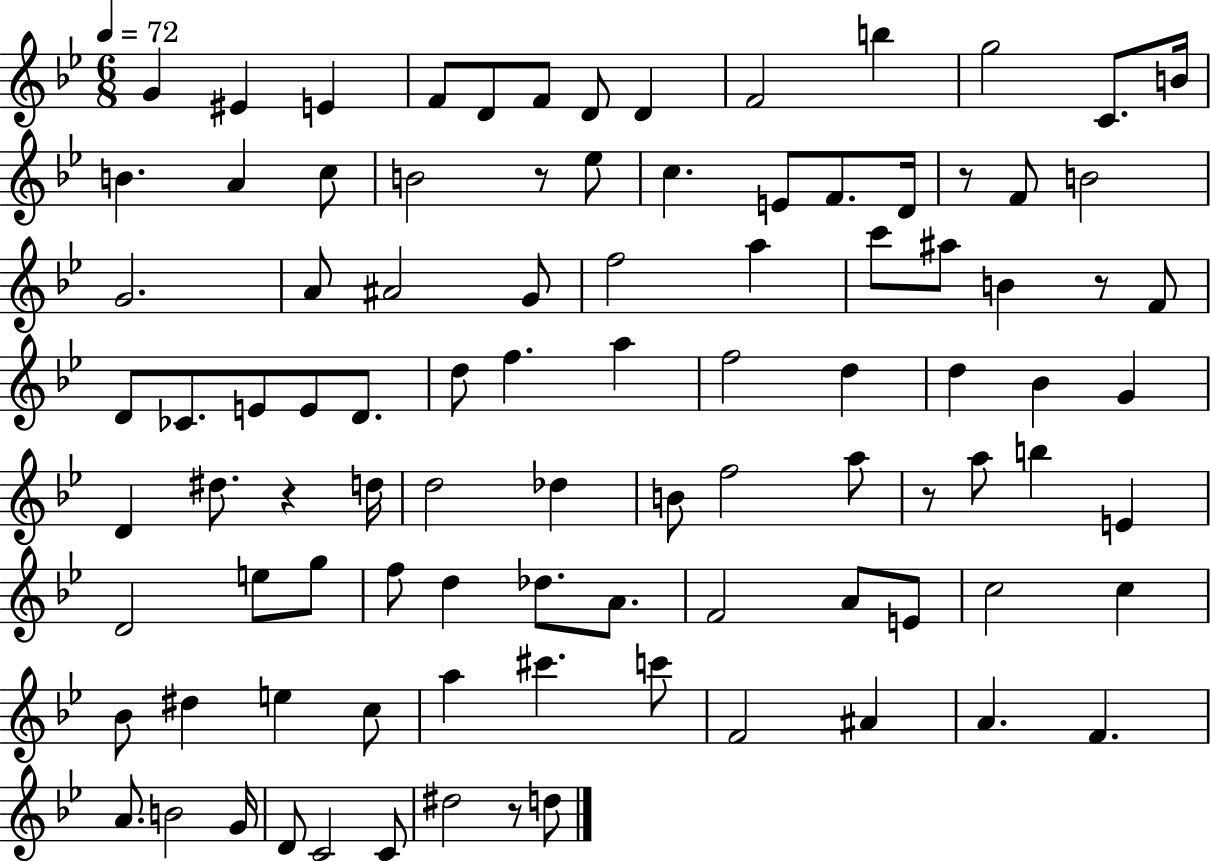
G4/q E#4/q E4/q F4/e D4/e F4/e D4/e D4/q F4/h B5/q G5/h C4/e. B4/s B4/q. A4/q C5/e B4/h R/e Eb5/e C5/q. E4/e F4/e. D4/s R/e F4/e B4/h G4/h. A4/e A#4/h G4/e F5/h A5/q C6/e A#5/e B4/q R/e F4/e D4/e Cb4/e. E4/e E4/e D4/e. D5/e F5/q. A5/q F5/h D5/q D5/q Bb4/q G4/q D4/q D#5/e. R/q D5/s D5/h Db5/q B4/e F5/h A5/e R/e A5/e B5/q E4/q D4/h E5/e G5/e F5/e D5/q Db5/e. A4/e. F4/h A4/e E4/e C5/h C5/q Bb4/e D#5/q E5/q C5/e A5/q C#6/q. C6/e F4/h A#4/q A4/q. F4/q. A4/e. B4/h G4/s D4/e C4/h C4/e D#5/h R/e D5/e